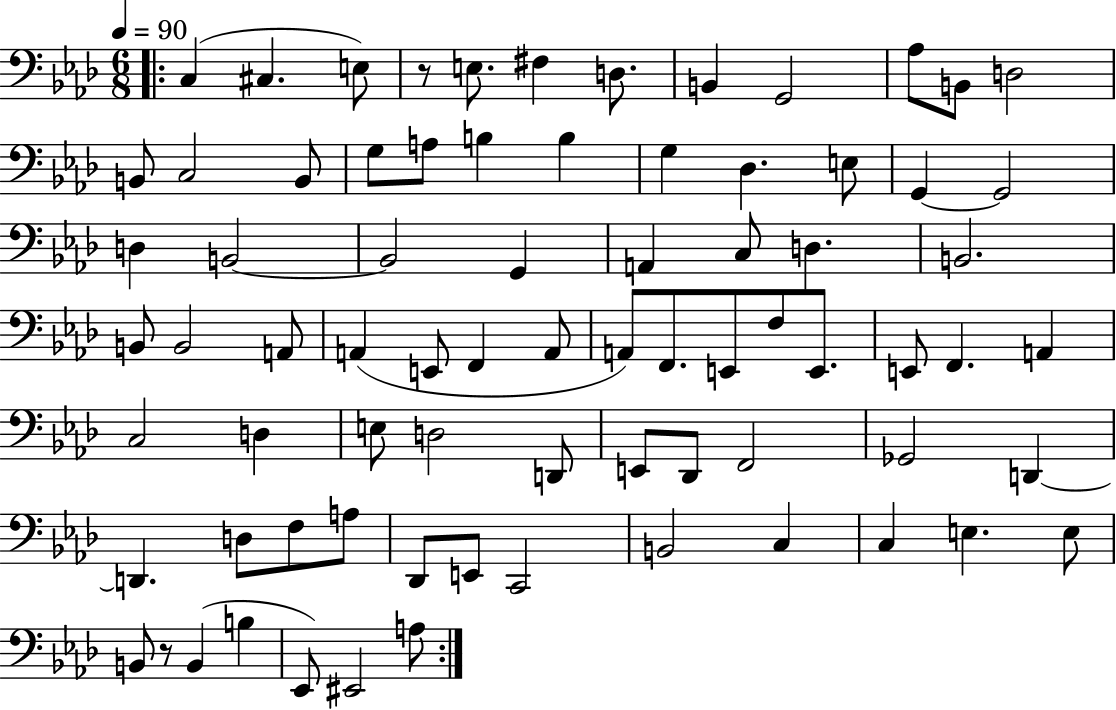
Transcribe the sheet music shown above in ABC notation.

X:1
T:
M:6/8
L:1/8
Q:1/4=90
K:Ab clef=bass
|: (C,2 ^C,3 =E,) | z =E,3/2 ^F,2 =D,3/2 | =B,,2 G,,4 | A, =B,, =D,4 |
=B,, C,4 =B,, | G, =A, =B,2 =B,2 | G,2 D,3 =E, | G,,2- G,,4 |
=D,2 =B,,4- | =B,,4 G,,2 | =A,,2 C, =D,3 | =B,,6 |
=B,, =B,,4 =A,, | (=A,,2 =E,, F,,2 =A,, | =A,,) F,,3/2 =E,, F, =E,,3/2 | =E,, F,,3 =A,,2 |
C,4 =D,2 | =E, =D,4 =D,, | =E,, D,, F,,4 | _G,,4 =D,,2- |
=D,,3 =D, F, =A, | D,, =E,, C,,4 | =B,,4 C,2 | C,2 =E,3 =E, |
=B,, z (=B,,2 =B,2 | E,,) ^E,,4 =A, :|